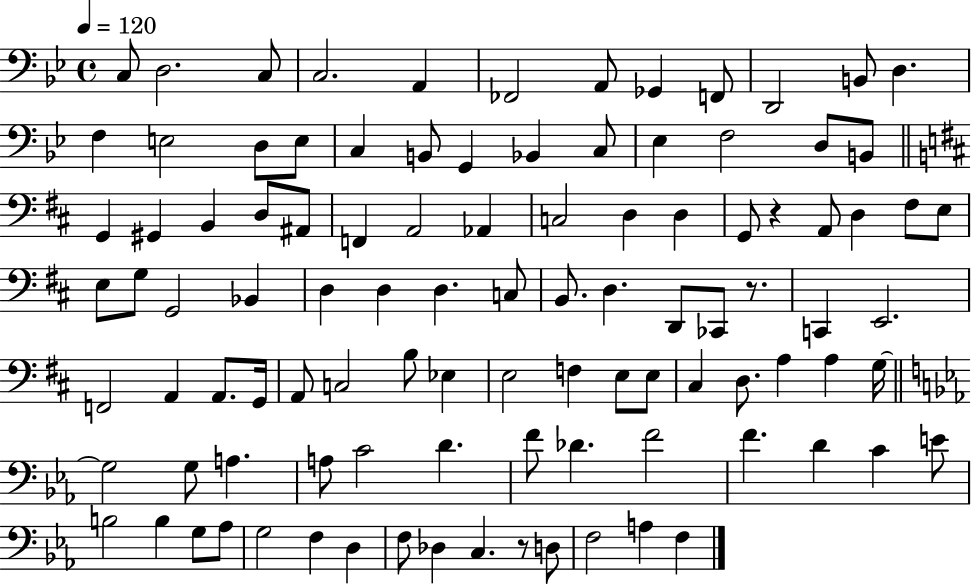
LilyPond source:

{
  \clef bass
  \time 4/4
  \defaultTimeSignature
  \key bes \major
  \tempo 4 = 120
  c8 d2. c8 | c2. a,4 | fes,2 a,8 ges,4 f,8 | d,2 b,8 d4. | \break f4 e2 d8 e8 | c4 b,8 g,4 bes,4 c8 | ees4 f2 d8 b,8 | \bar "||" \break \key b \minor g,4 gis,4 b,4 d8 ais,8 | f,4 a,2 aes,4 | c2 d4 d4 | g,8 r4 a,8 d4 fis8 e8 | \break e8 g8 g,2 bes,4 | d4 d4 d4. c8 | b,8. d4. d,8 ces,8 r8. | c,4 e,2. | \break f,2 a,4 a,8. g,16 | a,8 c2 b8 ees4 | e2 f4 e8 e8 | cis4 d8. a4 a4 g16~ | \break \bar "||" \break \key ees \major g2 g8 a4. | a8 c'2 d'4. | f'8 des'4. f'2 | f'4. d'4 c'4 e'8 | \break b2 b4 g8 aes8 | g2 f4 d4 | f8 des4 c4. r8 d8 | f2 a4 f4 | \break \bar "|."
}